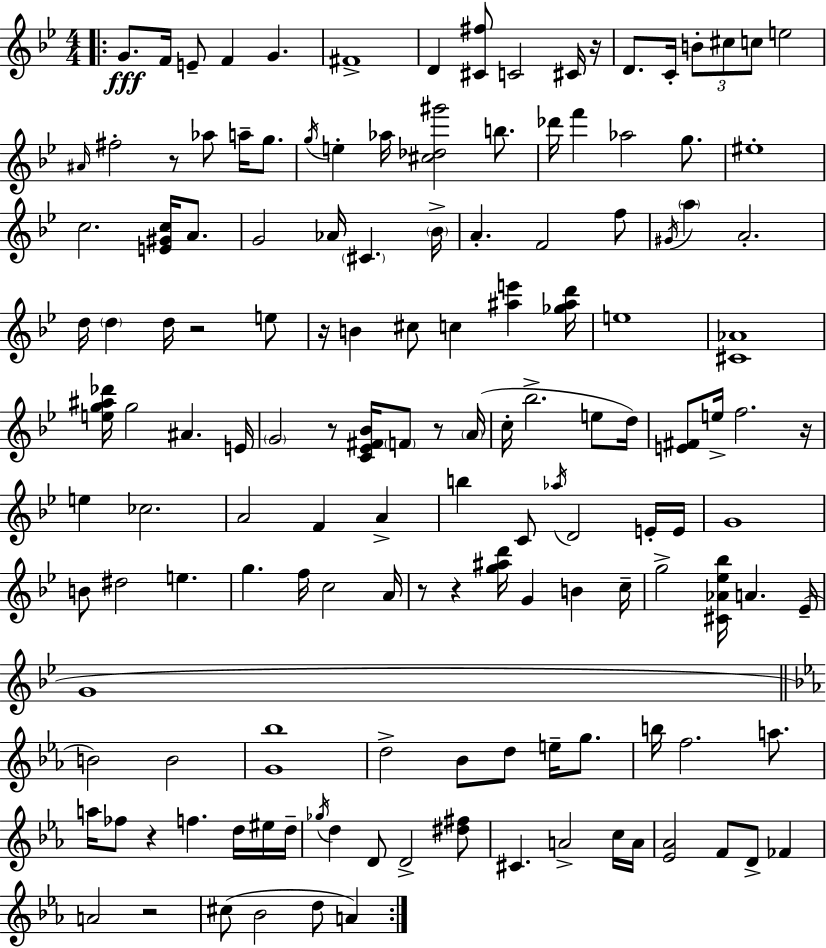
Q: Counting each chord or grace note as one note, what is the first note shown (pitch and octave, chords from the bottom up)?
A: G4